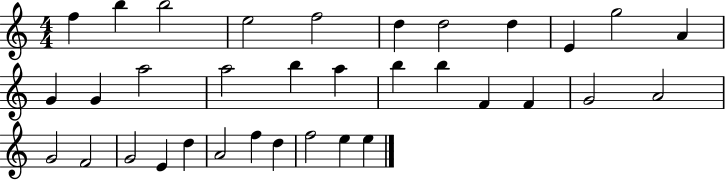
X:1
T:
M:4/4
L:1/8
K:C
f2 b2 b4 | e4 f4 | d2 d4 d2 | E2 g4 A2 |
G2 G2 a4 | a4 b2 a2 | b2 b2 F2 F2 | G4 A4 |
G4 F4 | G4 E2 d2 | A4 f2 d2 | f4 e2 e2 |]